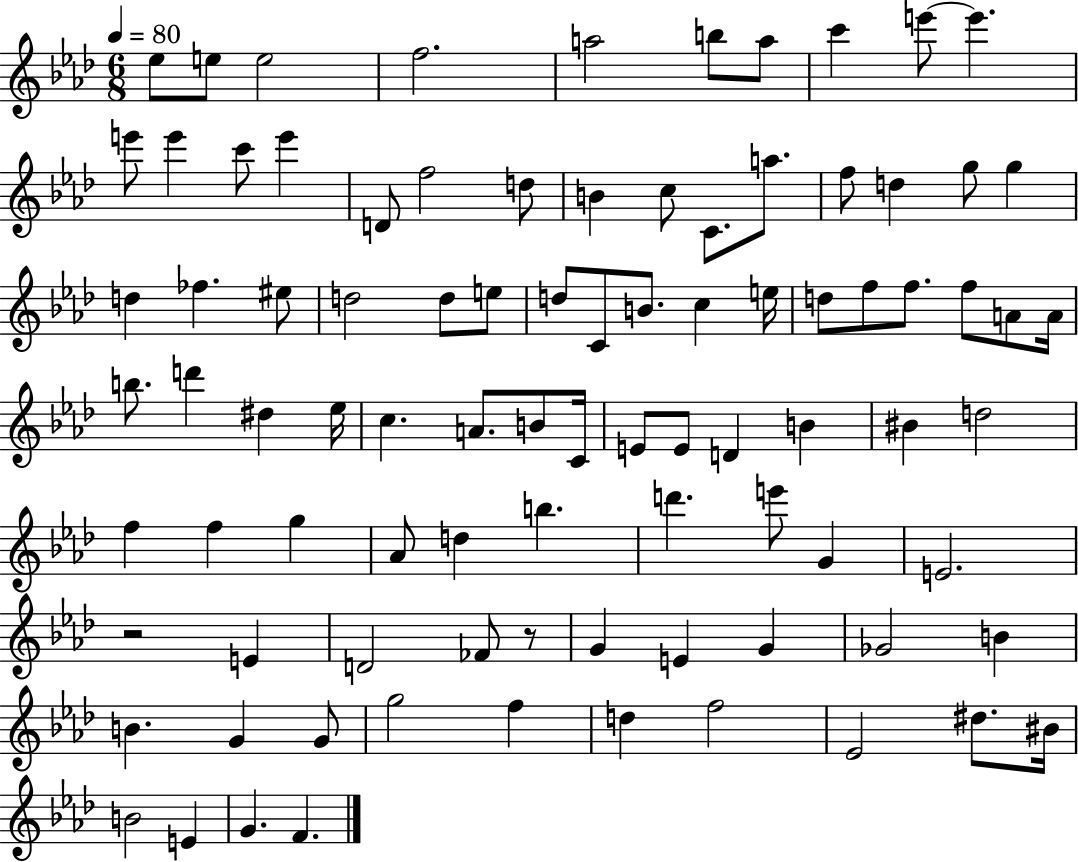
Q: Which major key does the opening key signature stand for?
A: Ab major